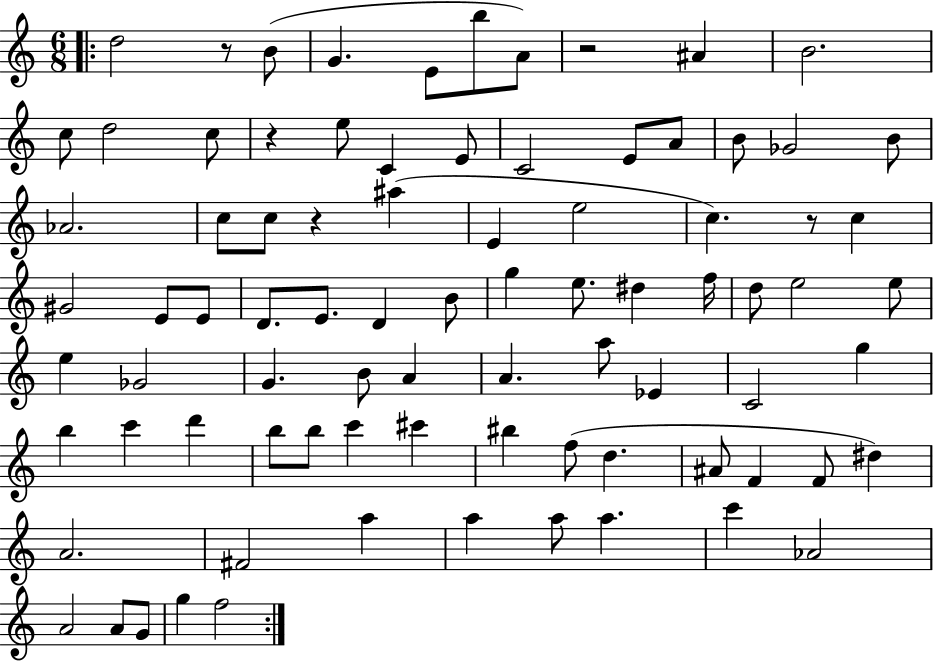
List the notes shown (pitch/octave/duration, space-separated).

D5/h R/e B4/e G4/q. E4/e B5/e A4/e R/h A#4/q B4/h. C5/e D5/h C5/e R/q E5/e C4/q E4/e C4/h E4/e A4/e B4/e Gb4/h B4/e Ab4/h. C5/e C5/e R/q A#5/q E4/q E5/h C5/q. R/e C5/q G#4/h E4/e E4/e D4/e. E4/e. D4/q B4/e G5/q E5/e. D#5/q F5/s D5/e E5/h E5/e E5/q Gb4/h G4/q. B4/e A4/q A4/q. A5/e Eb4/q C4/h G5/q B5/q C6/q D6/q B5/e B5/e C6/q C#6/q B#5/q F5/e D5/q. A#4/e F4/q F4/e D#5/q A4/h. F#4/h A5/q A5/q A5/e A5/q. C6/q Ab4/h A4/h A4/e G4/e G5/q F5/h